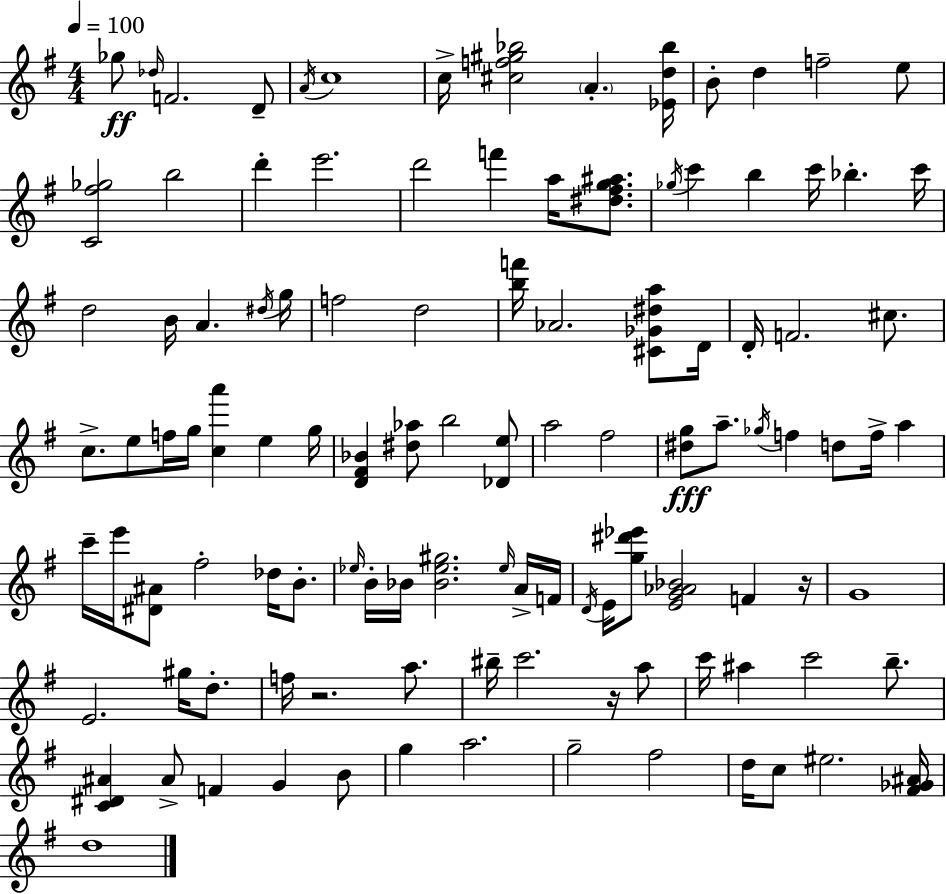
X:1
T:
M:4/4
L:1/8
Q:1/4=100
K:Em
!ff!_g {_d/2} =F6 !tenuto!=D | {/A/2} c8 | !accent!c/2 [^c=f^g_b]4 .A3 [_Ed_b]/2 | .B d2 !tenuto!=f4 e |
[Cf_g]4 b4 | .d'2 e'6 | d'4 =f'2 a/2 [^d^fg^a]3/2 | {/_g/2} c'2 b2 c'/2 ._b3 c'/2 |
d4 B/2 A3 {/^d/2} g/2 | =f4 d4 | [b=f']/2 _A6 [^C_G^d=a] =D/2 | .D/2 =F6 ^c3/2 |
!accent!c3/2 e =f/2 g/2 [ca']2 e2 g/2 | [DF_B]2 [^d_a] =b4 [_De] | a4 f4 | !fff![^dg] !tenuto!a3/2 {/_g/2} =f2 =d !accent!=f/2 a2 |
!tenuto!c'/2 e'/2 [^D^A] .f4 _d/2 .B3/2 | {_e/2} .B/2 _B/2 [_B_e^g]6 {_e/2} !accent!A/2 =F/2 | {/D/2} E/2 [g^d'_e'] [=EG_A_B]4 =F2 z/2 | G8 |
E6 ^g/2 .d3/2 | =f/2 z6 a3/2 | !tenuto!^b/2 c'6 z/2 a | c'/2 ^a2 c'4 !tenuto!b3/2 |
[C^D^A]2 !accent!^A =F2 G2 B | g2 a6 | !tenuto!g4 f4 | d/2 c ^e6 [F_G^A]/2 |
d8 |]